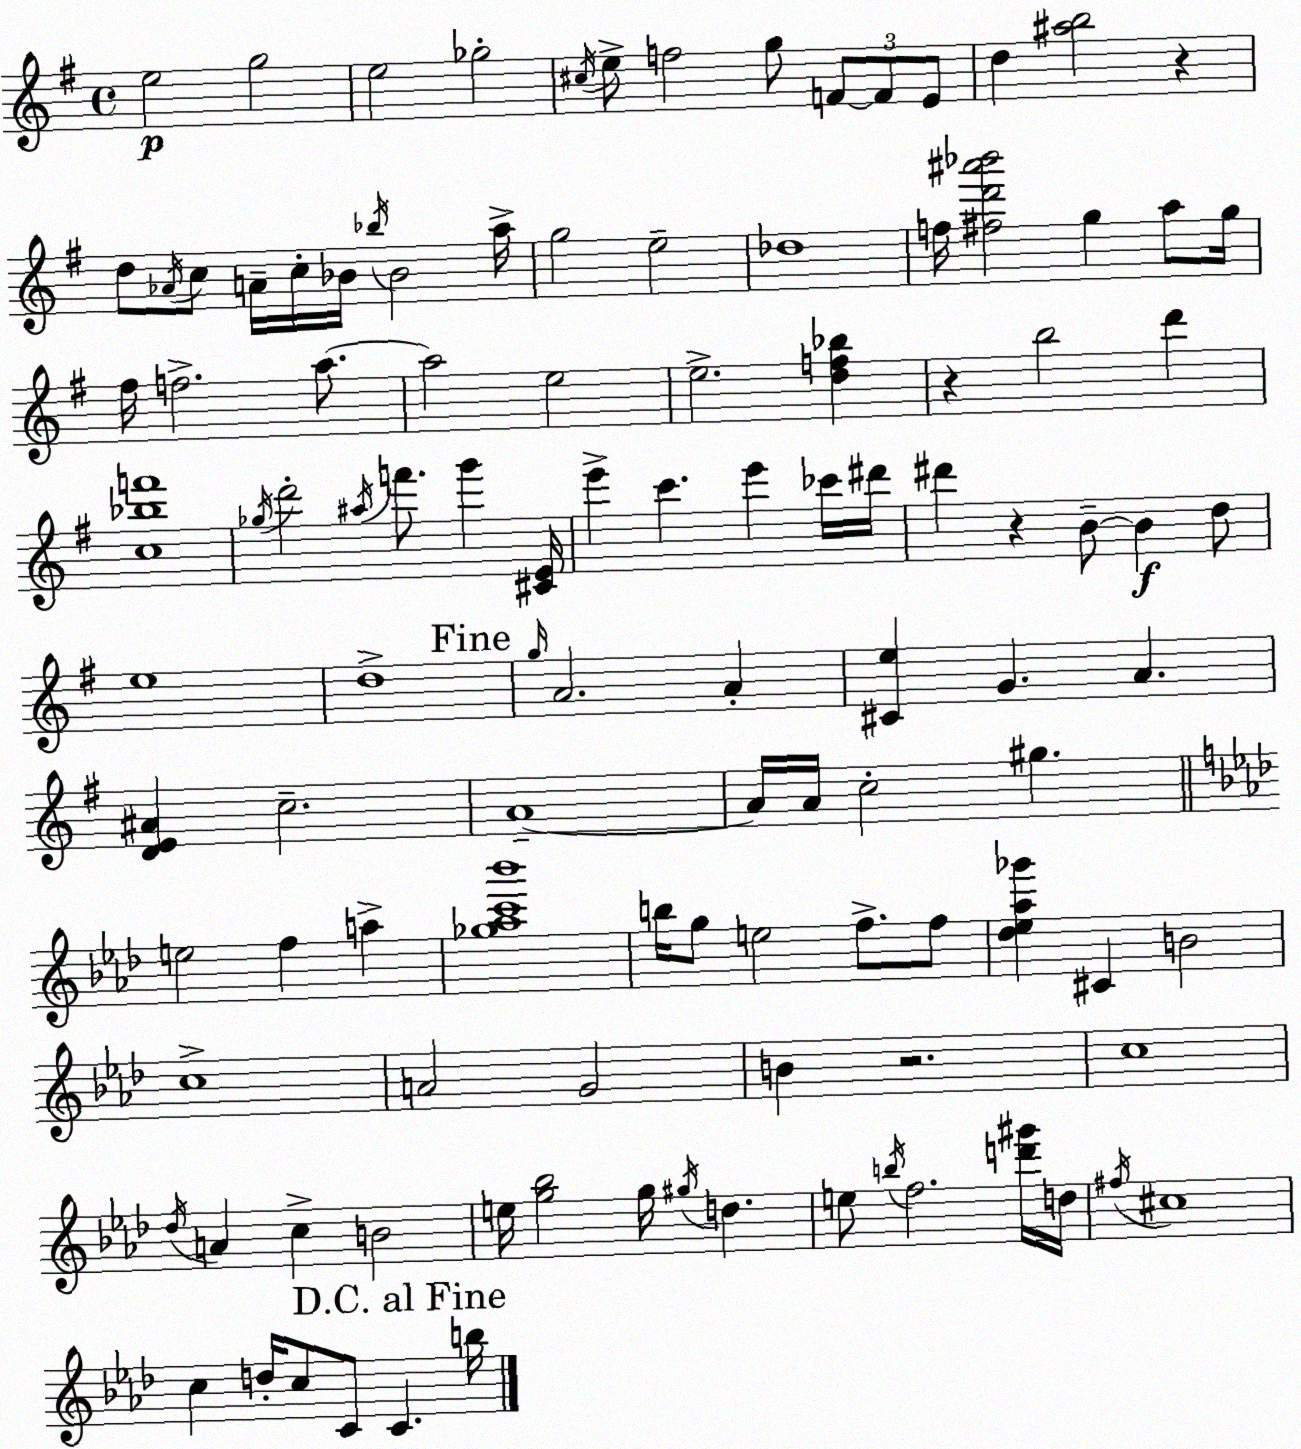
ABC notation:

X:1
T:
M:C
L:1/8
K:G
!p!e4 g4 | e4 ._g4 | {/^c/2} !accent!e =f4 g (3=F- =F E | d2 [^ab]4 z2 |
d {/_A/2} c !tenuto!=A/2 .c/2 _B/2 {/_b/2} _B4 !accent!=a/2 | g4 !tenuto!e4 | _d8 | =f/2 [^fd'^a'_b']4 g2 =a g/2 |
f/2 !accent!=f6 a3/2- | a4 e4 | !accent!e6 [d=f_b]2 | z2 b4 d'2 |
[c_b=f']8 | {/_g/2} .d'4 {/^a/2} =f'3/2 =g'2 [^CE]/2 | !accent!e'2 c'3 e'2 _c'/2 ^d'/2 | ^d'2 z2 !tenuto!B- !f!B2 =d |
e8 | !accent!d8 "^Fine"| {g/2} A6 .A2 | [^Ce]2 G3 A3 |
[DE^A]2 !tenuto!c6 | !tenuto!A8- | A/2 A/2 .c4 ^g3 ||
K:Fm
=e4 f2 !accent!=a2 | [_gac'b']8 | =b/2 g =e4 !accent!f3/2 f | [dea_g']2 ^C2 =B4 |
!accent!c8 | =A4 G4 | =B2 z6 | c8 |
{/d/2} =A2 !accent!c2 =B4 | =e/2 [gb]4 g/2 {/^g/2} =d3 | =e {/=b/2} f6 [=d'^g']/2 =d/2 | {/^f/2} ^c8 |
c2 .=d/2 c C C3 =b/2 "^D.C. al Fine"|]